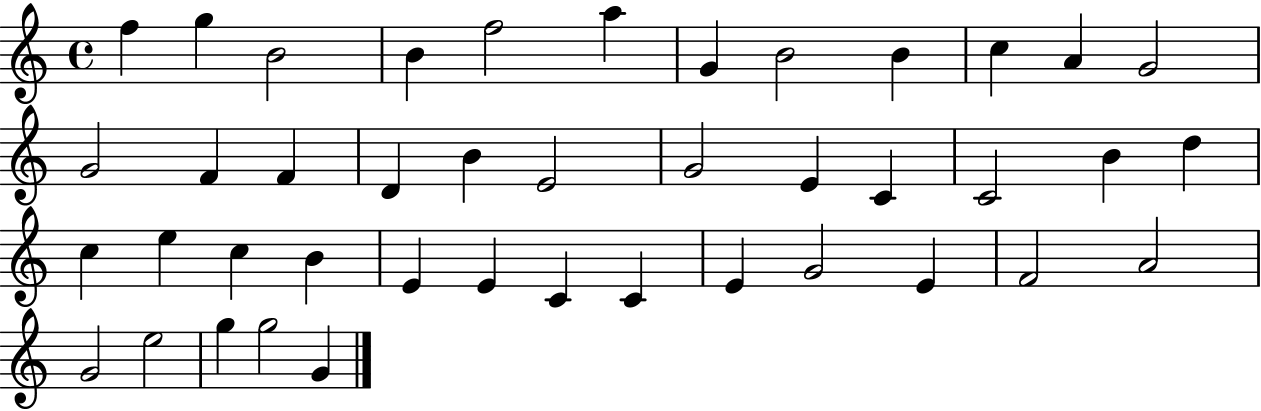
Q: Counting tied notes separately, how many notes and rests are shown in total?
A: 42